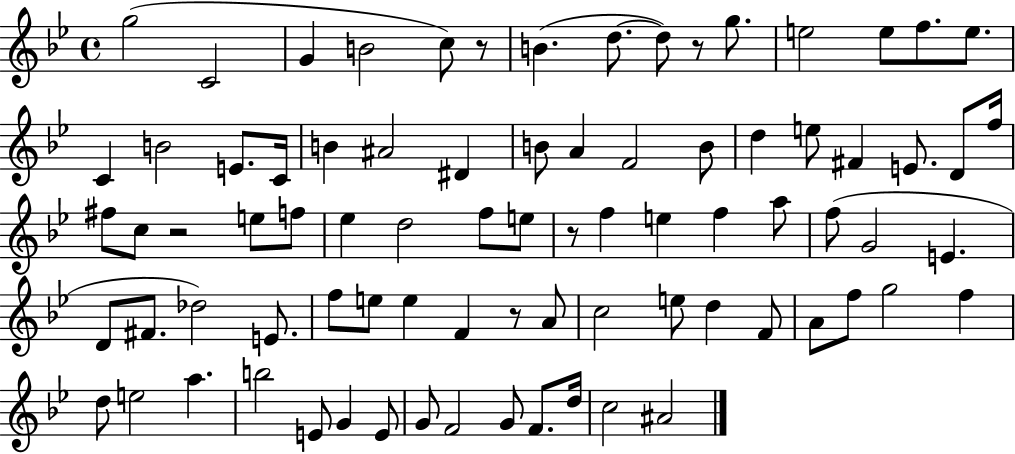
X:1
T:
M:C
L:1/8
K:Bb
(g4 C4 | G2 =B4 c) z | (=B3 d3/2- d) z g3/2 | =e4 =e f3/2 =e3/2 |
C2 =B4 =E3/2 C/2 | =B2 ^A4 ^D2 | =B A2 F4 =B | d2 =e ^F2 =E3/2 D =f/2 |
^f c z4 =e =f | e2 d4 f =e | z f2 =e2 f2 a | (f G4 =E3 |
D ^F3/2 _d4) =E3/2 | f =e =e2 F2 z A | c4 =e d2 F | A f g4 f2 |
d =e4 a3 | =b4 =E G2 =E | G F4 G F3/2 d/2 | c4 ^A4 |]